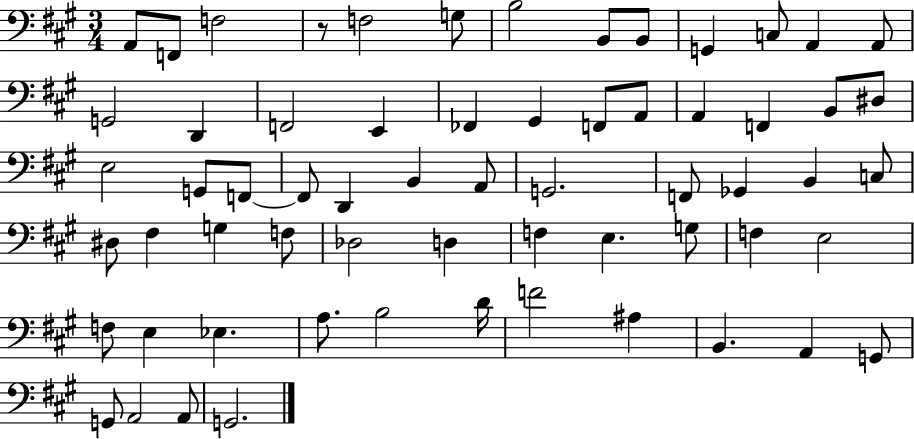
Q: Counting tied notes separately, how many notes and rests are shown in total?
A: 63